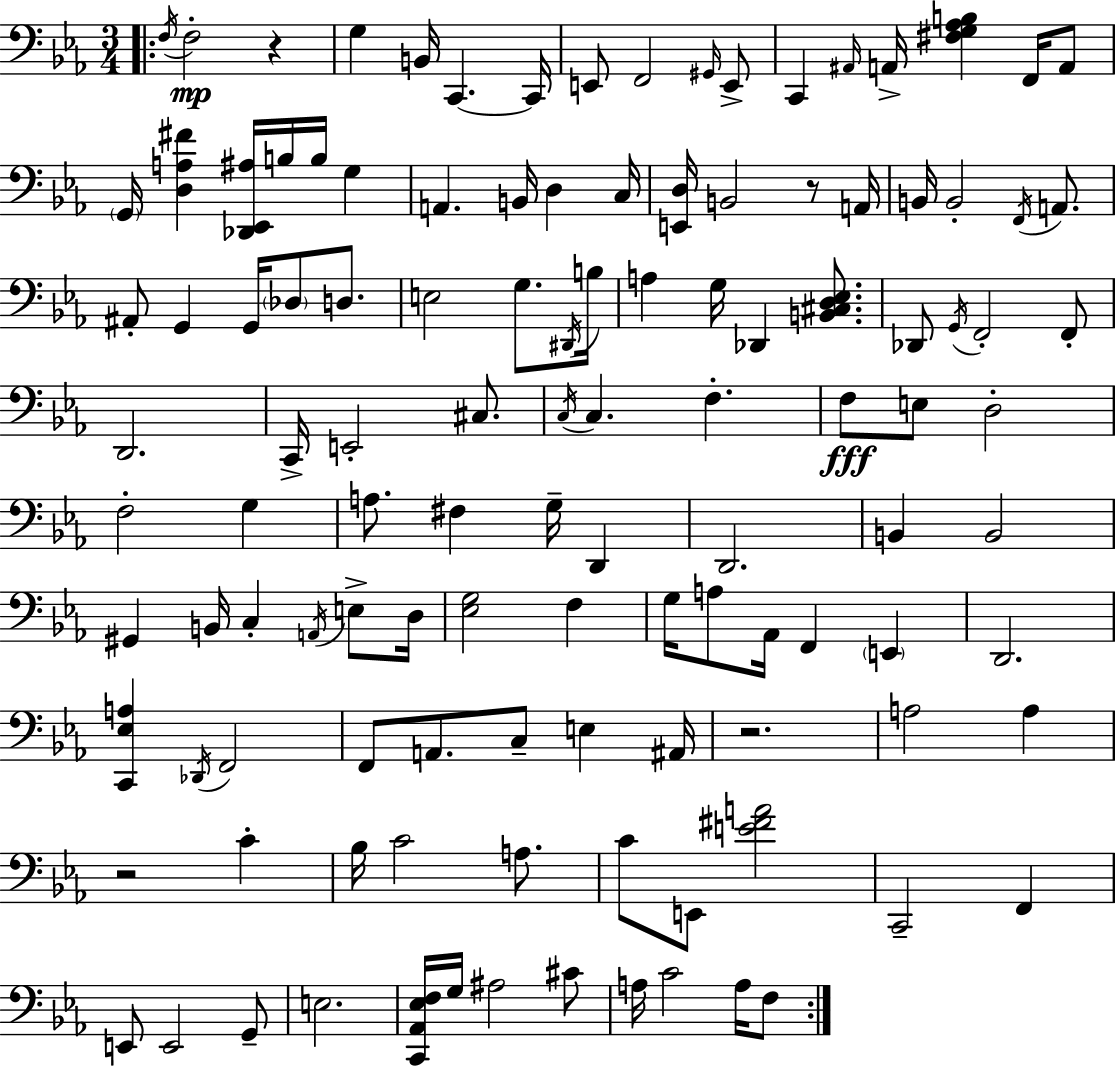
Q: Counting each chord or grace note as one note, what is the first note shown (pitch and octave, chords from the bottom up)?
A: F3